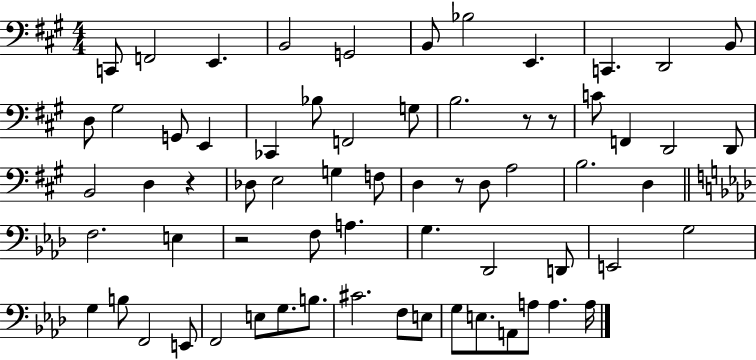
C2/e F2/h E2/q. B2/h G2/h B2/e Bb3/h E2/q. C2/q. D2/h B2/e D3/e G#3/h G2/e E2/q Cb2/q Bb3/e F2/h G3/e B3/h. R/e R/e C4/e F2/q D2/h D2/e B2/h D3/q R/q Db3/e E3/h G3/q F3/e D3/q R/e D3/e A3/h B3/h. D3/q F3/h. E3/q R/h F3/e A3/q. G3/q. Db2/h D2/e E2/h G3/h G3/q B3/e F2/h E2/e F2/h E3/e G3/e. B3/e. C#4/h. F3/e E3/e G3/e E3/e. A2/e A3/e A3/q. A3/s